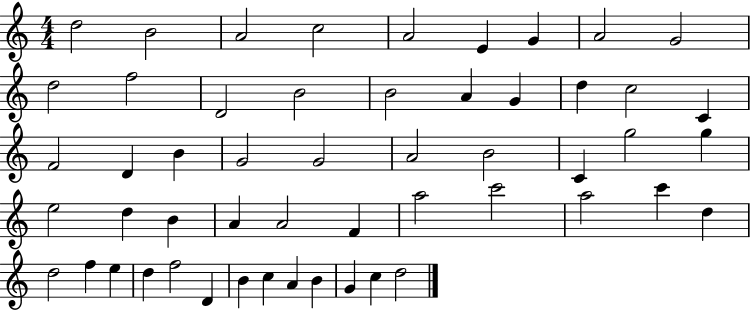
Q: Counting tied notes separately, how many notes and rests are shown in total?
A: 53